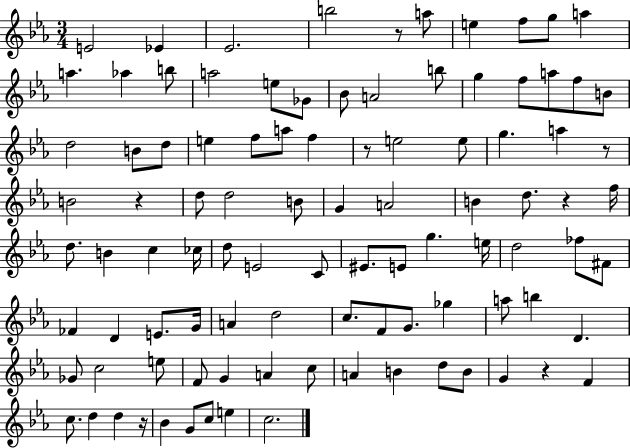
X:1
T:
M:3/4
L:1/8
K:Eb
=E4 _E2 | E6 | =b4 z =a | =e2 f g =a2 |
=a3 _a2 =b | =a4 =e _G | B =A4 =b | g2 f =a f =B |
d4 =B d | =e2 f =a f2 | z =e4 =e | g3 =a2 z |
=B4 z2 | d d4 =B | G2 =A4 | =B2 d3/2 z2 f/2 |
d3/2 =B2 c2 _c/2 | d =E4 C | ^E3/2 =E g3 =e/2 | d4 _f ^F |
_F2 D2 =E3/2 G/2 | =A2 d4 | c3/2 F G3/2 _g2 | =a =b2 D3 |
_G c4 =e | F G2 =A2 c | =A2 =B2 d =B | G2 z2 F2 |
c3/2 d2 d2 z/2 | B2 G c =e2 | c6 |]